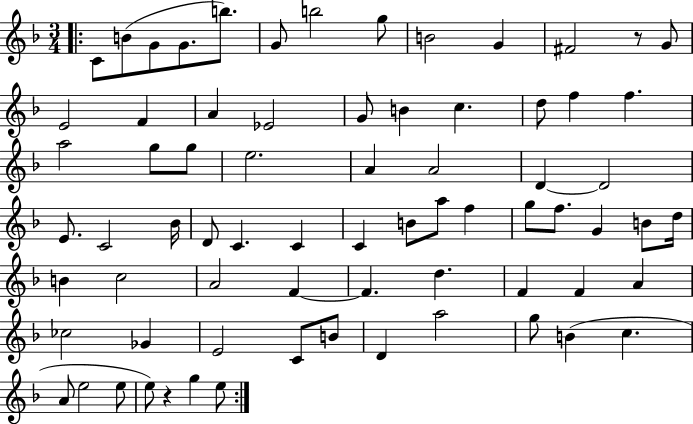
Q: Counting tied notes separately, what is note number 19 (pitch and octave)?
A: C5